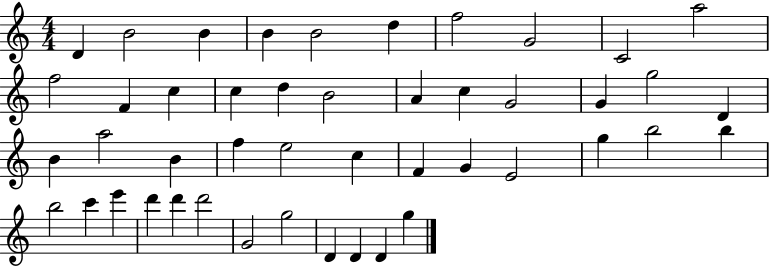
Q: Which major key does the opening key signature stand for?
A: C major